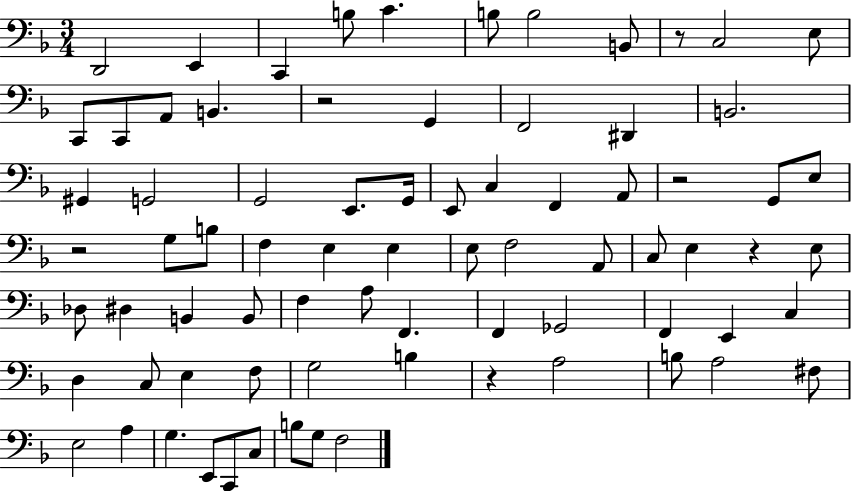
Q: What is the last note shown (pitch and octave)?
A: F3